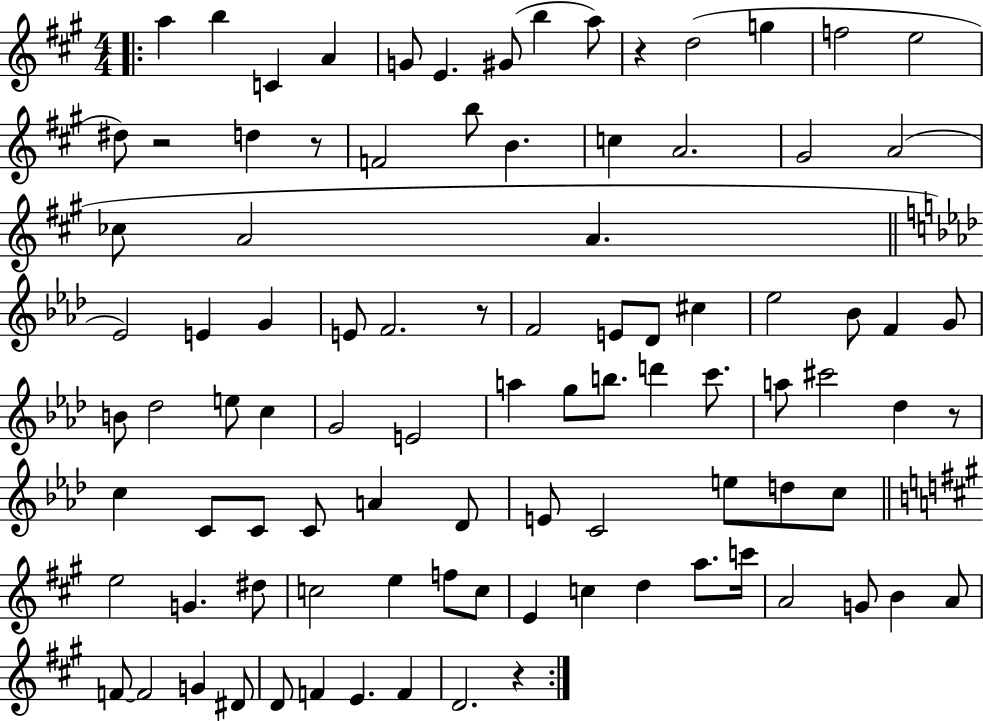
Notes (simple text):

A5/q B5/q C4/q A4/q G4/e E4/q. G#4/e B5/q A5/e R/q D5/h G5/q F5/h E5/h D#5/e R/h D5/q R/e F4/h B5/e B4/q. C5/q A4/h. G#4/h A4/h Cb5/e A4/h A4/q. Eb4/h E4/q G4/q E4/e F4/h. R/e F4/h E4/e Db4/e C#5/q Eb5/h Bb4/e F4/q G4/e B4/e Db5/h E5/e C5/q G4/h E4/h A5/q G5/e B5/e. D6/q C6/e. A5/e C#6/h Db5/q R/e C5/q C4/e C4/e C4/e A4/q Db4/e E4/e C4/h E5/e D5/e C5/e E5/h G4/q. D#5/e C5/h E5/q F5/e C5/e E4/q C5/q D5/q A5/e. C6/s A4/h G4/e B4/q A4/e F4/e F4/h G4/q D#4/e D4/e F4/q E4/q. F4/q D4/h. R/q